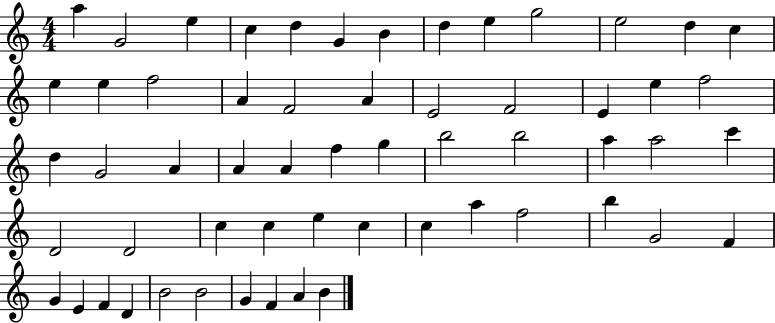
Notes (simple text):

A5/q G4/h E5/q C5/q D5/q G4/q B4/q D5/q E5/q G5/h E5/h D5/q C5/q E5/q E5/q F5/h A4/q F4/h A4/q E4/h F4/h E4/q E5/q F5/h D5/q G4/h A4/q A4/q A4/q F5/q G5/q B5/h B5/h A5/q A5/h C6/q D4/h D4/h C5/q C5/q E5/q C5/q C5/q A5/q F5/h B5/q G4/h F4/q G4/q E4/q F4/q D4/q B4/h B4/h G4/q F4/q A4/q B4/q